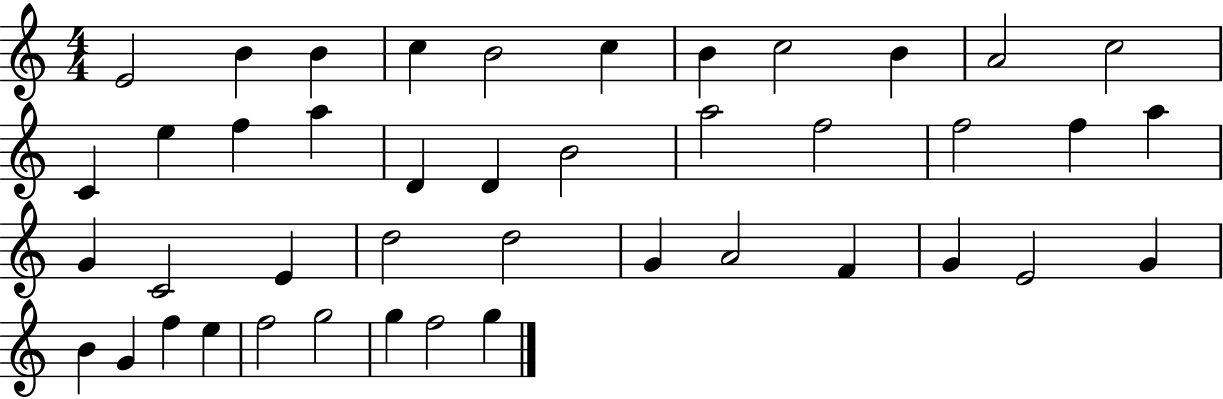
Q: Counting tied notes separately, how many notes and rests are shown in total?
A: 43